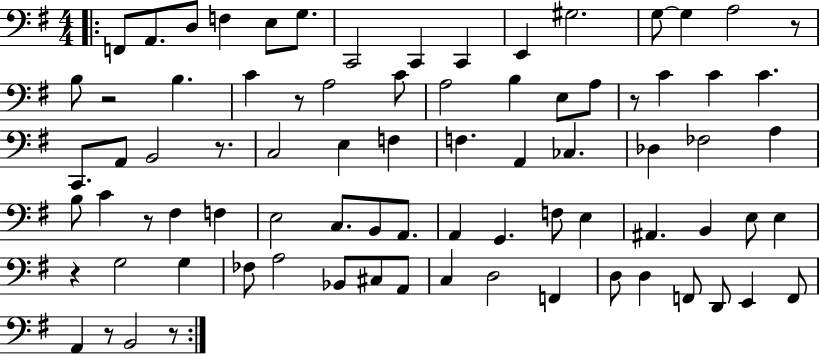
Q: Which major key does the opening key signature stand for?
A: G major